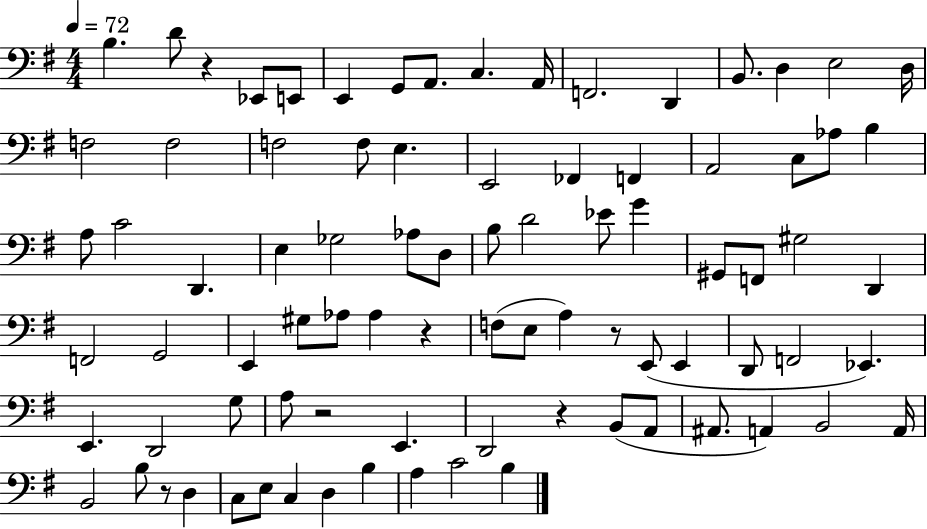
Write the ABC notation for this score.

X:1
T:
M:4/4
L:1/8
Q:1/4=72
K:G clef=bass
B,3 D z2 _E,, =E,, | E,,2 G,, A,,3/2 C,3 A,,/2 | =F,,6 D,,2 | B,,3/2 D,2 E,4 D,/2 |
=F,4 =F,4 | =F,4 =F, E,3 | E,,4 _F,,2 =F,,2 | A,,4 C, _A, B,2 |
A, C4 D,,3 | E,2 _G,4 _A, D, | B, D4 _E G2 | ^G,, =F,, ^G,4 D,,2 |
=F,,4 G,,4 | E,,2 ^G, _A, _A,2 z2 | (=F, E, A,2) z (E,, E,,2 | D,, =F,,4 _E,,3) |
E,,3 D,,4 G, | A, z4 E,,3 | D,,4 z2 (B,, A,, | ^A,,3/2 =A,,2) B,,4 =A,,/2 |
B,,4 B, z D,2 | C, E, C,2 D,2 B,2 | A,2 C4 B,2 |]